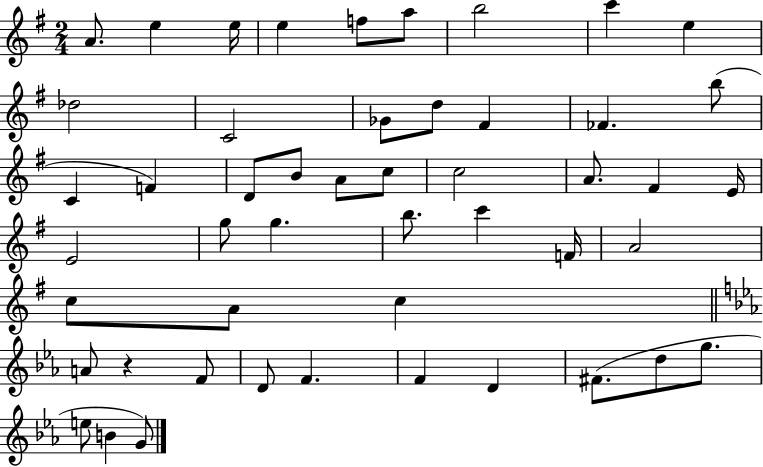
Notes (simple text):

A4/e. E5/q E5/s E5/q F5/e A5/e B5/h C6/q E5/q Db5/h C4/h Gb4/e D5/e F#4/q Fb4/q. B5/e C4/q F4/q D4/e B4/e A4/e C5/e C5/h A4/e. F#4/q E4/s E4/h G5/e G5/q. B5/e. C6/q F4/s A4/h C5/e A4/e C5/q A4/e R/q F4/e D4/e F4/q. F4/q D4/q F#4/e. D5/e G5/e. E5/e B4/q G4/e